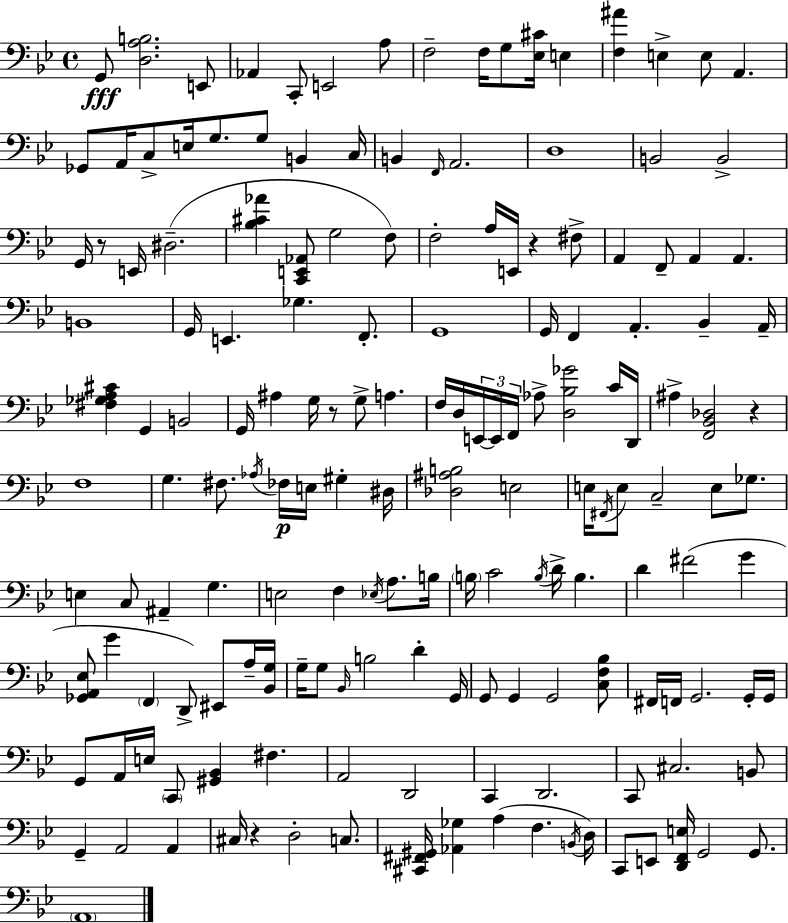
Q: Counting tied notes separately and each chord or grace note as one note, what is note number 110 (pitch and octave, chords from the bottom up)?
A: G4